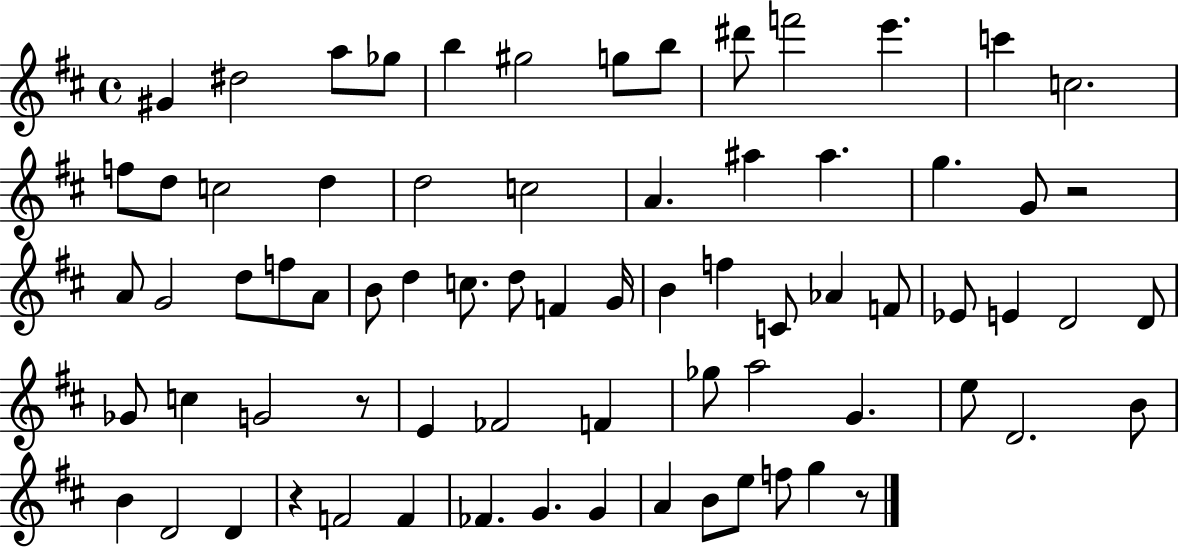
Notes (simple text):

G#4/q D#5/h A5/e Gb5/e B5/q G#5/h G5/e B5/e D#6/e F6/h E6/q. C6/q C5/h. F5/e D5/e C5/h D5/q D5/h C5/h A4/q. A#5/q A#5/q. G5/q. G4/e R/h A4/e G4/h D5/e F5/e A4/e B4/e D5/q C5/e. D5/e F4/q G4/s B4/q F5/q C4/e Ab4/q F4/e Eb4/e E4/q D4/h D4/e Gb4/e C5/q G4/h R/e E4/q Fb4/h F4/q Gb5/e A5/h G4/q. E5/e D4/h. B4/e B4/q D4/h D4/q R/q F4/h F4/q Fb4/q. G4/q. G4/q A4/q B4/e E5/e F5/e G5/q R/e